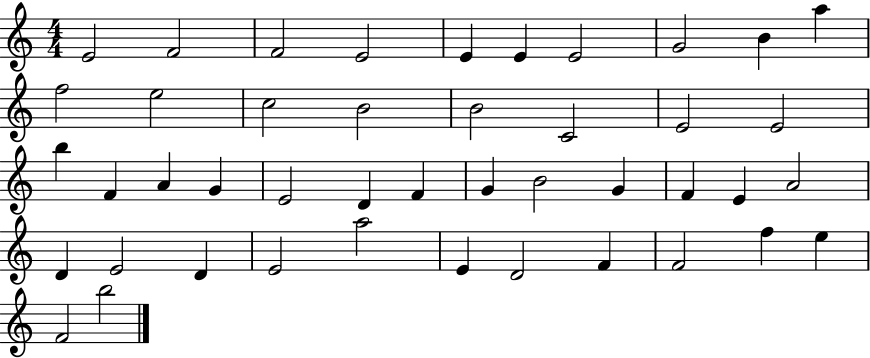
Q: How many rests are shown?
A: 0